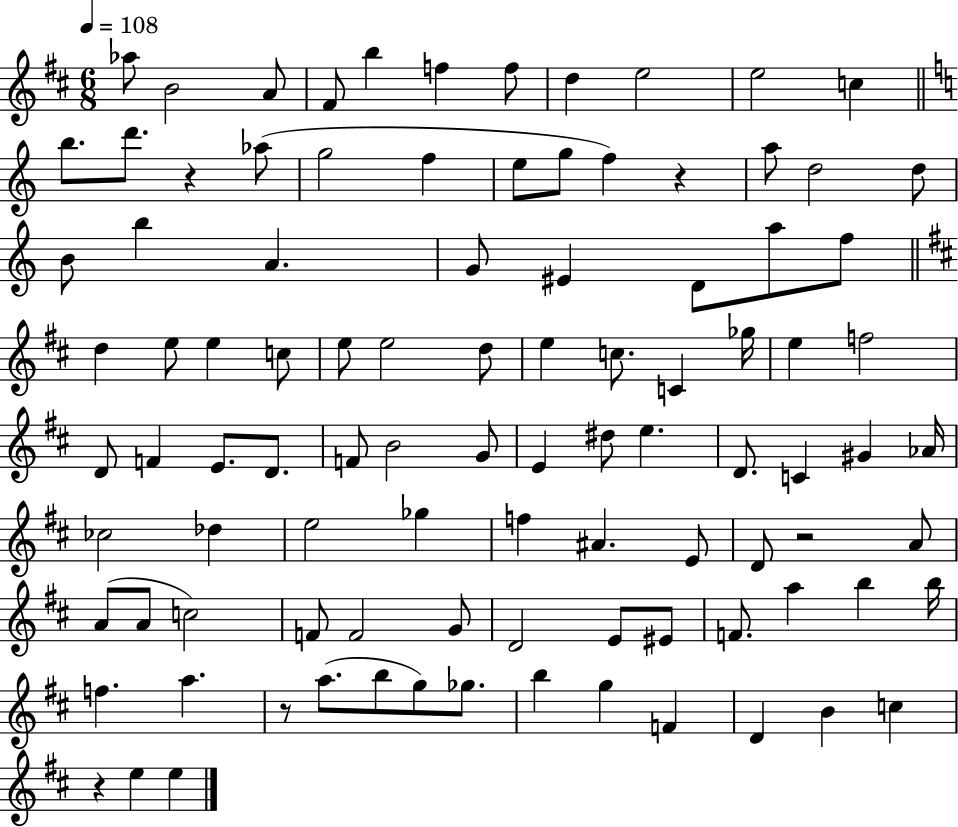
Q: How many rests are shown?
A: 5